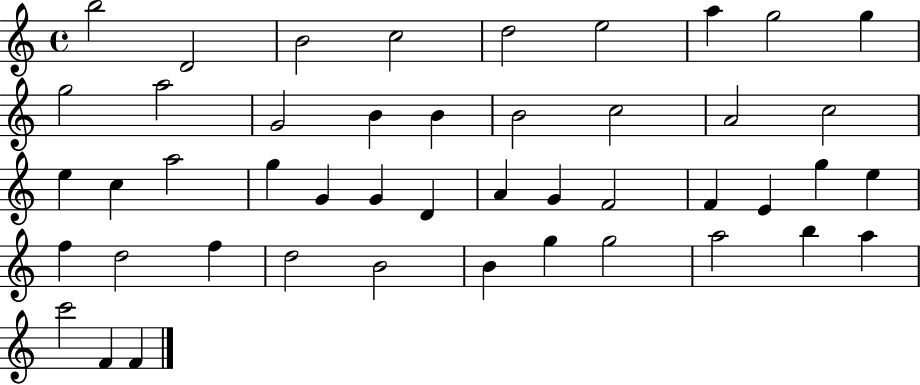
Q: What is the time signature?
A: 4/4